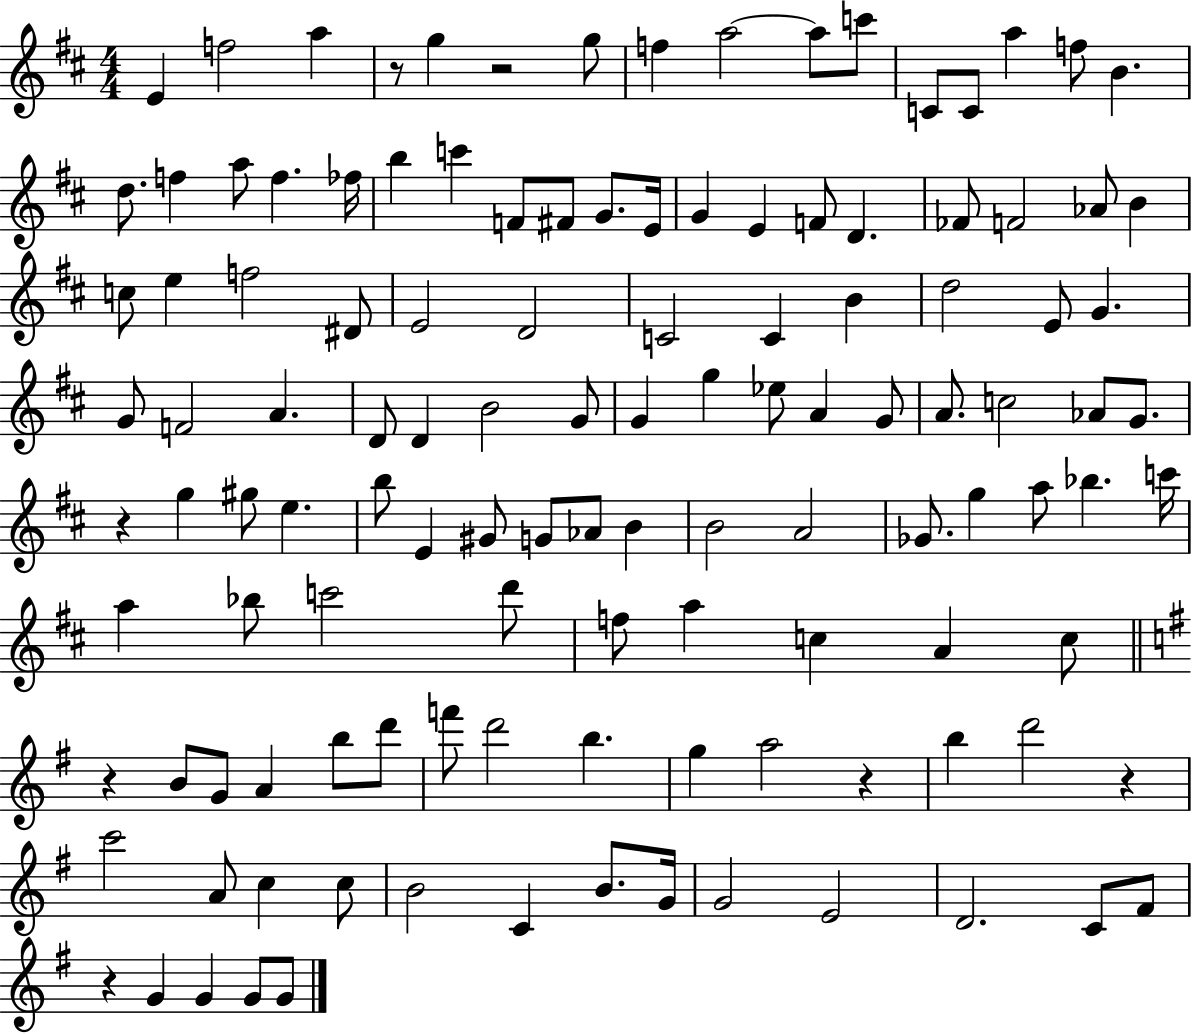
{
  \clef treble
  \numericTimeSignature
  \time 4/4
  \key d \major
  e'4 f''2 a''4 | r8 g''4 r2 g''8 | f''4 a''2~ a''8 c'''8 | c'8 c'8 a''4 f''8 b'4. | \break d''8. f''4 a''8 f''4. fes''16 | b''4 c'''4 f'8 fis'8 g'8. e'16 | g'4 e'4 f'8 d'4. | fes'8 f'2 aes'8 b'4 | \break c''8 e''4 f''2 dis'8 | e'2 d'2 | c'2 c'4 b'4 | d''2 e'8 g'4. | \break g'8 f'2 a'4. | d'8 d'4 b'2 g'8 | g'4 g''4 ees''8 a'4 g'8 | a'8. c''2 aes'8 g'8. | \break r4 g''4 gis''8 e''4. | b''8 e'4 gis'8 g'8 aes'8 b'4 | b'2 a'2 | ges'8. g''4 a''8 bes''4. c'''16 | \break a''4 bes''8 c'''2 d'''8 | f''8 a''4 c''4 a'4 c''8 | \bar "||" \break \key g \major r4 b'8 g'8 a'4 b''8 d'''8 | f'''8 d'''2 b''4. | g''4 a''2 r4 | b''4 d'''2 r4 | \break c'''2 a'8 c''4 c''8 | b'2 c'4 b'8. g'16 | g'2 e'2 | d'2. c'8 fis'8 | \break r4 g'4 g'4 g'8 g'8 | \bar "|."
}